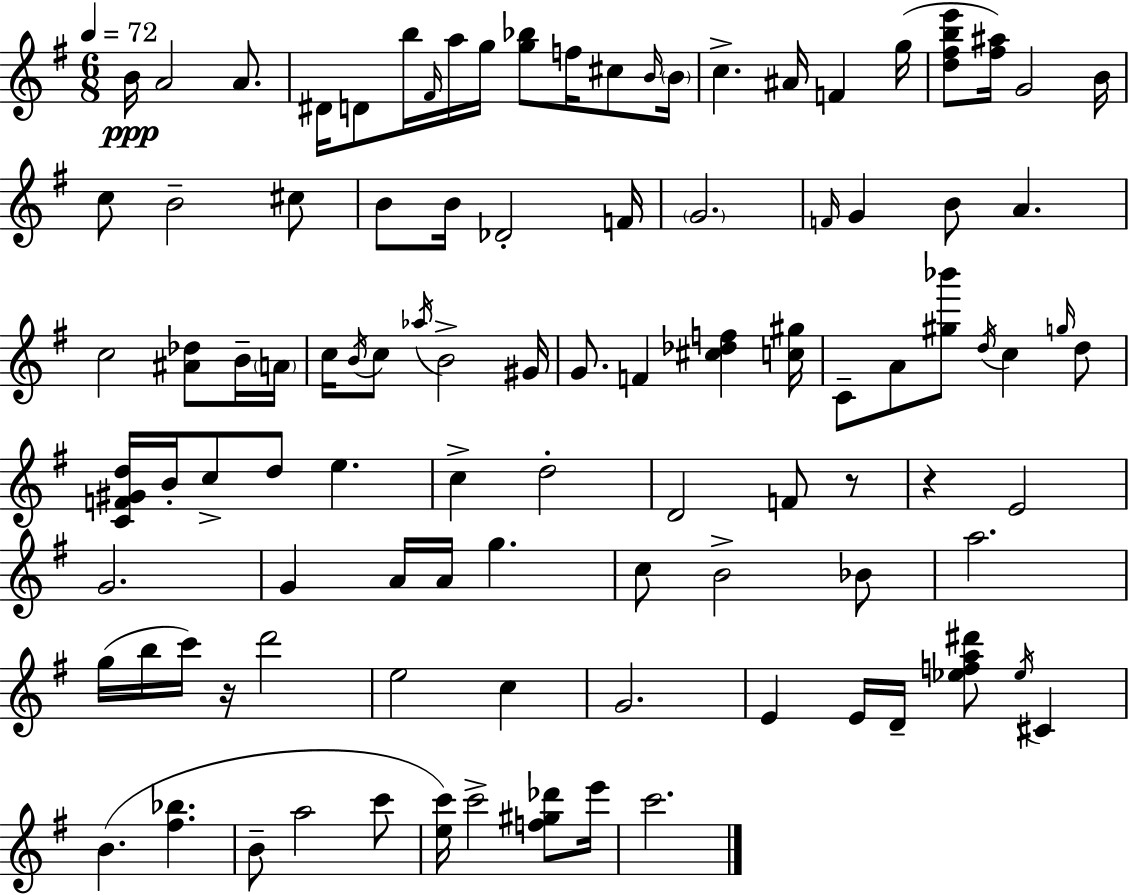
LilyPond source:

{
  \clef treble
  \numericTimeSignature
  \time 6/8
  \key e \minor
  \tempo 4 = 72
  b'16\ppp a'2 a'8. | dis'16 d'8 b''16 \grace { fis'16 } a''16 g''16 <g'' bes''>8 f''16 cis''8 \grace { b'16 } \parenthesize b'16 | c''4.-> ais'16 f'4 g''16( | <d'' fis'' b'' e'''>8 <fis'' ais''>16) g'2 b'16 | \break c''8 b'2-- cis''8 | b'8 b'16 des'2-. f'16 | \parenthesize g'2. | \grace { f'16 } g'4 b'8 a'4. | \break c''2 <ais' des''>8 b'16-- \parenthesize a'16 | c''16 \acciaccatura { b'16 } c''8 \acciaccatura { aes''16 } b'2-> gis'16 | g'8. f'4 <cis'' des'' f''>4 <c'' gis''>16 | c'8-- a'8 <gis'' bes'''>8 \acciaccatura { d''16 } c''4 \grace { g''16 } d''8 | \break <c' f' gis' d''>16 b'16-. c''8-> d''8 e''4. | c''4-> d''2-. | d'2 f'8 r8 | r4 e'2 | \break g'2. | g'4 a'16 a'16 g''4. | c''8 b'2-> bes'8 | a''2. | \break g''16( b''16 c'''16) r16 d'''2 | e''2 c''4 | g'2. | e'4 e'16 d'16-- <ees'' f'' a'' dis'''>8 \acciaccatura { ees''16 } cis'4 | \break b'4.( <fis'' bes''>4. | b'8-- a''2 c'''8 | <e'' c'''>16) c'''2-> <f'' gis'' des'''>8 e'''16 | c'''2. | \break \bar "|."
}